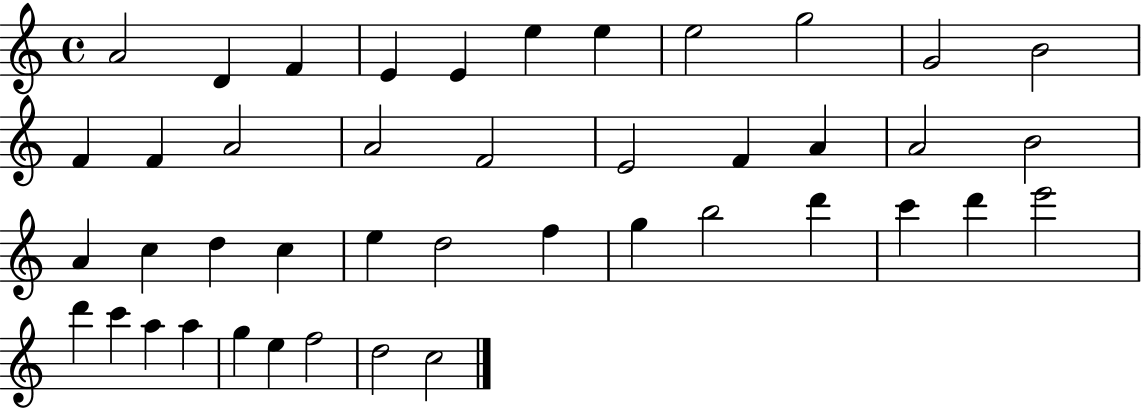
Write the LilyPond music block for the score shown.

{
  \clef treble
  \time 4/4
  \defaultTimeSignature
  \key c \major
  a'2 d'4 f'4 | e'4 e'4 e''4 e''4 | e''2 g''2 | g'2 b'2 | \break f'4 f'4 a'2 | a'2 f'2 | e'2 f'4 a'4 | a'2 b'2 | \break a'4 c''4 d''4 c''4 | e''4 d''2 f''4 | g''4 b''2 d'''4 | c'''4 d'''4 e'''2 | \break d'''4 c'''4 a''4 a''4 | g''4 e''4 f''2 | d''2 c''2 | \bar "|."
}